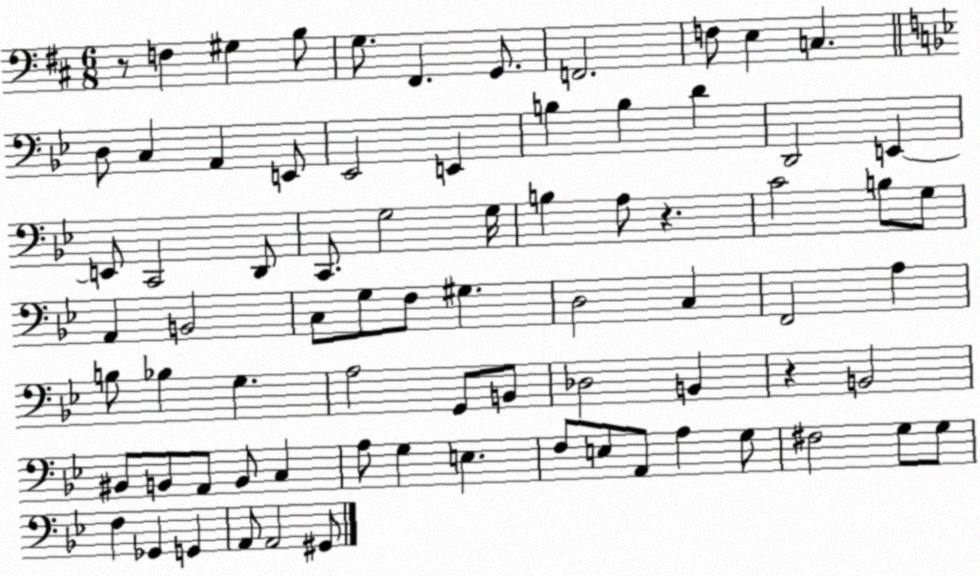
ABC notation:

X:1
T:
M:6/8
L:1/8
K:D clef=bass
z =F,2 ^G,2 B, | G,3/2 F,,3 G,,3/2 | =F,,6 | =F, E,2 =C,3 ||
K:Gm clef=bass
D, C,2 A,,2 =E,, | E,,4 =E,,2 | =B,2 =B,2 D2 | D,,4 =E,,2- |
=E,, C,,4 D,, | C,,3/2 G,4 G,/2 | =B,2 A, z3 | C4 =B, G, |
A,,2 =B,,4 | C, G, F, ^G,3 | D,4 C,2 | F,,4 A,2 |
=B, _B,2 G,3 | A,4 G,, =B,, | _D,4 =B,,2 | z2 =B,,4 |
^B,, =B,, A,, =B,, C,2 | A, G,2 =E,3 | F, =E, A,, A,2 G, | ^F,4 G, G, |
F,2 _G,,2 =G,,2 | A,, A,,4 ^G,, |]